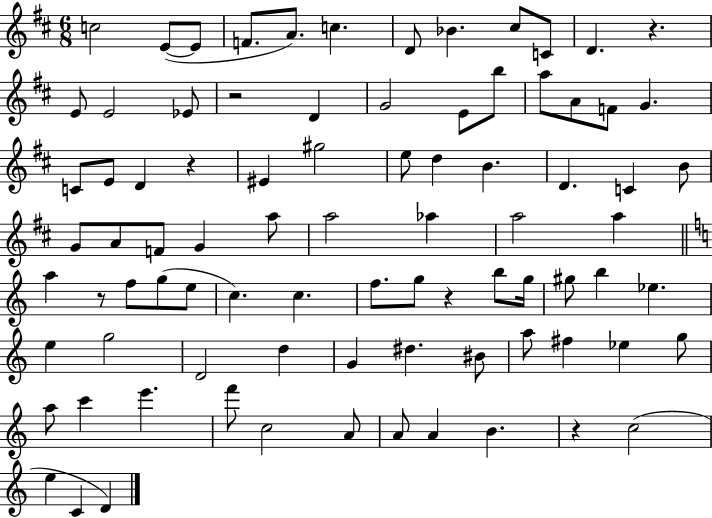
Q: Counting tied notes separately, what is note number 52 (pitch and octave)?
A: G5